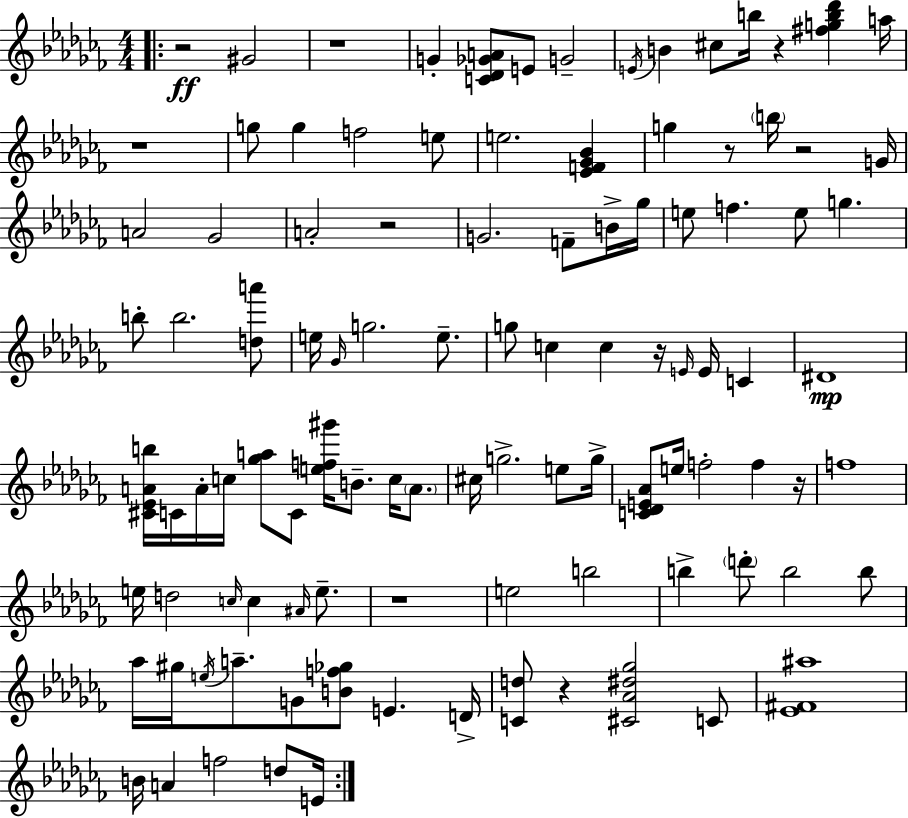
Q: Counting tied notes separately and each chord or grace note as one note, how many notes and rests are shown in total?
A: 104